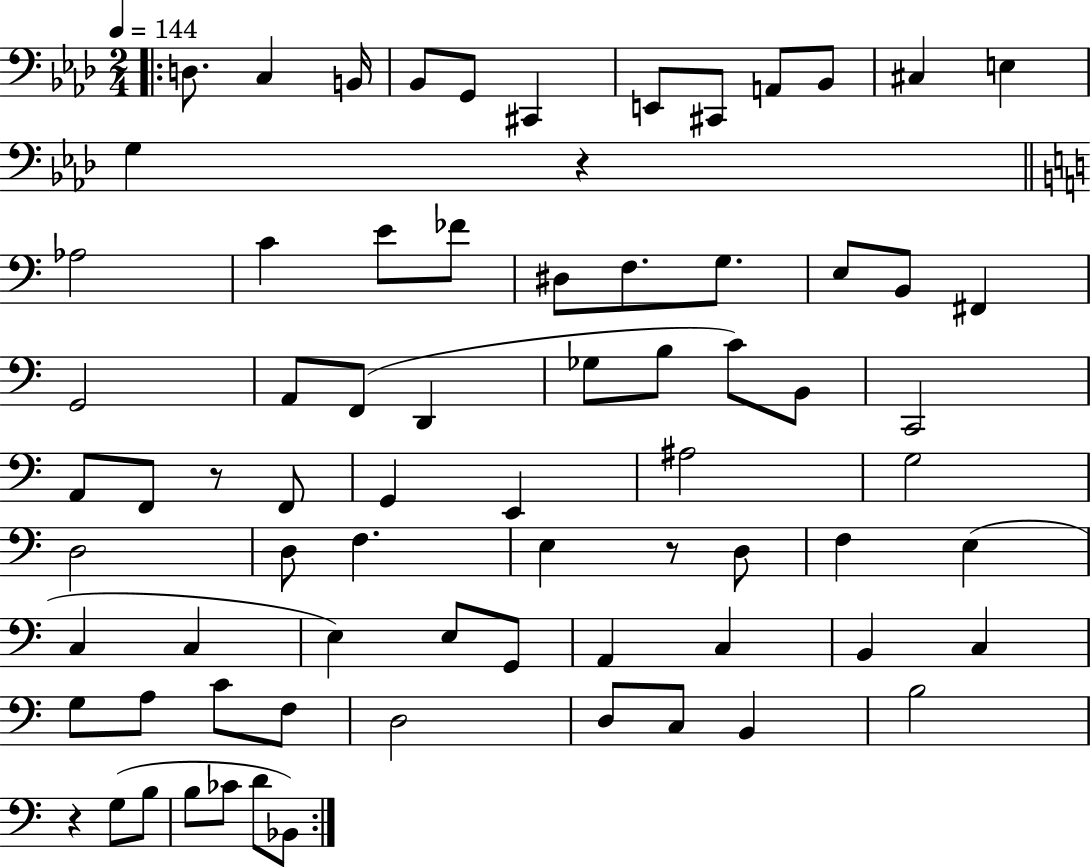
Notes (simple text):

D3/e. C3/q B2/s Bb2/e G2/e C#2/q E2/e C#2/e A2/e Bb2/e C#3/q E3/q G3/q R/q Ab3/h C4/q E4/e Fb4/e D#3/e F3/e. G3/e. E3/e B2/e F#2/q G2/h A2/e F2/e D2/q Gb3/e B3/e C4/e B2/e C2/h A2/e F2/e R/e F2/e G2/q E2/q A#3/h G3/h D3/h D3/e F3/q. E3/q R/e D3/e F3/q E3/q C3/q C3/q E3/q E3/e G2/e A2/q C3/q B2/q C3/q G3/e A3/e C4/e F3/e D3/h D3/e C3/e B2/q B3/h R/q G3/e B3/e B3/e Cb4/e D4/e Bb2/e